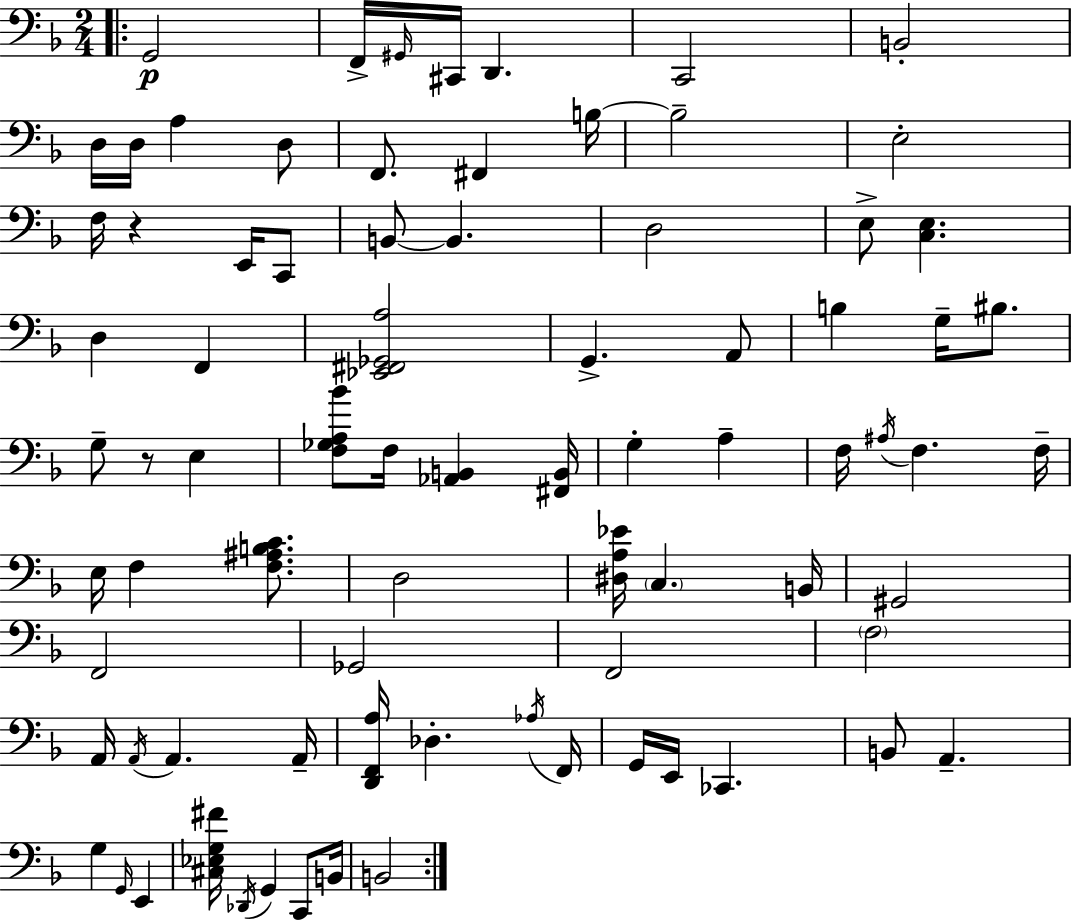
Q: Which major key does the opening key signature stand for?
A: F major